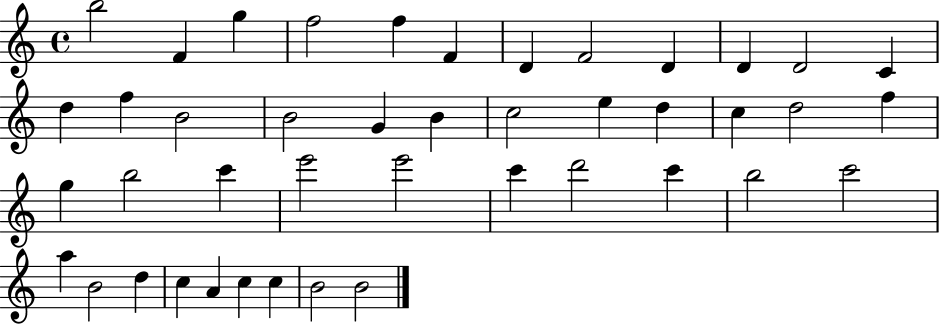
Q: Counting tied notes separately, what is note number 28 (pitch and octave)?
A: E6